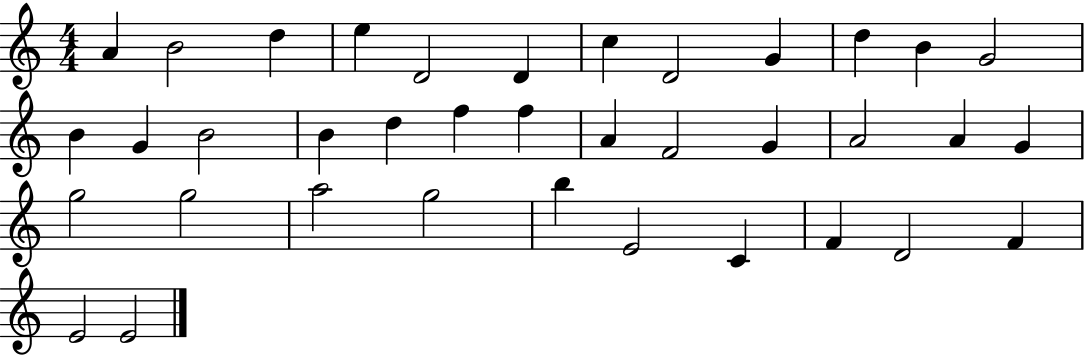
A4/q B4/h D5/q E5/q D4/h D4/q C5/q D4/h G4/q D5/q B4/q G4/h B4/q G4/q B4/h B4/q D5/q F5/q F5/q A4/q F4/h G4/q A4/h A4/q G4/q G5/h G5/h A5/h G5/h B5/q E4/h C4/q F4/q D4/h F4/q E4/h E4/h